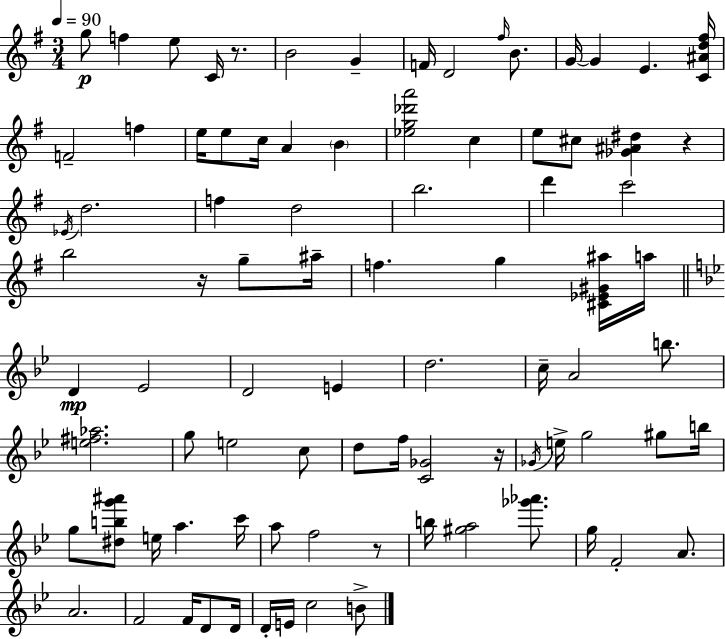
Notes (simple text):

G5/e F5/q E5/e C4/s R/e. B4/h G4/q F4/s D4/h {F#5/s} B4/e. G4/s G4/q E4/q. [C4,A#4,D5,F#5]/s F4/h F5/q E5/s E5/e C5/s A4/q B4/q [Eb5,G5,Db6,A6]/h C5/q E5/e C#5/e [Gb4,A#4,D#5]/q R/q {Eb4/s} D5/h. F5/q D5/h B5/h. D6/q C6/h B5/h R/s G5/e A#5/s F5/q. G5/q [C#4,Eb4,G#4,A#5]/s A5/s D4/q Eb4/h D4/h E4/q D5/h. C5/s A4/h B5/e. [E5,F#5,Ab5]/h. G5/e E5/h C5/e D5/e F5/s [C4,Gb4]/h R/s {Gb4/s} E5/s G5/h G#5/e B5/s G5/e [D#5,B5,G6,A#6]/e E5/s A5/q. C6/s A5/e F5/h R/e B5/s [G#5,A5]/h [Gb6,Ab6]/e. G5/s F4/h A4/e. A4/h. F4/h F4/s D4/e D4/s D4/s E4/s C5/h B4/e